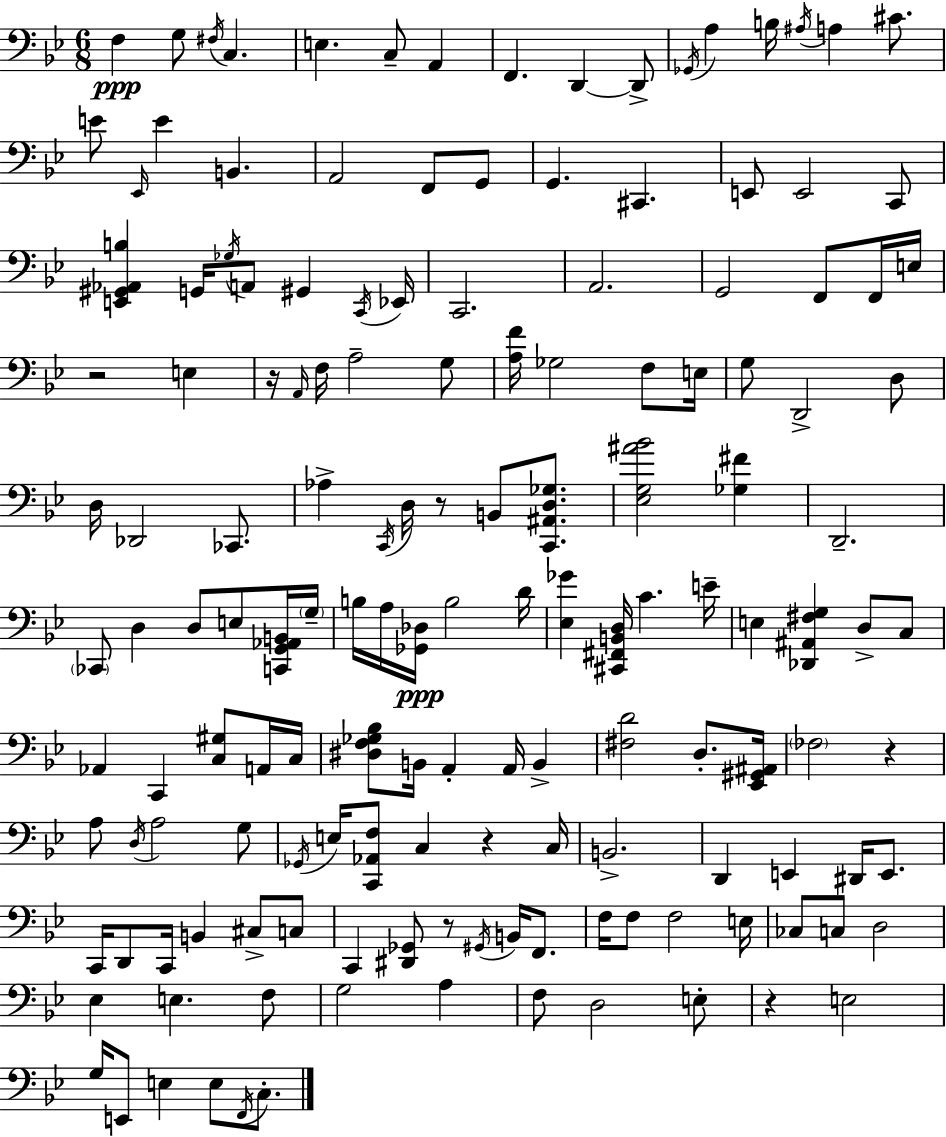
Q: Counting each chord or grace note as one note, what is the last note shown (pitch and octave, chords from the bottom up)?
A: C3